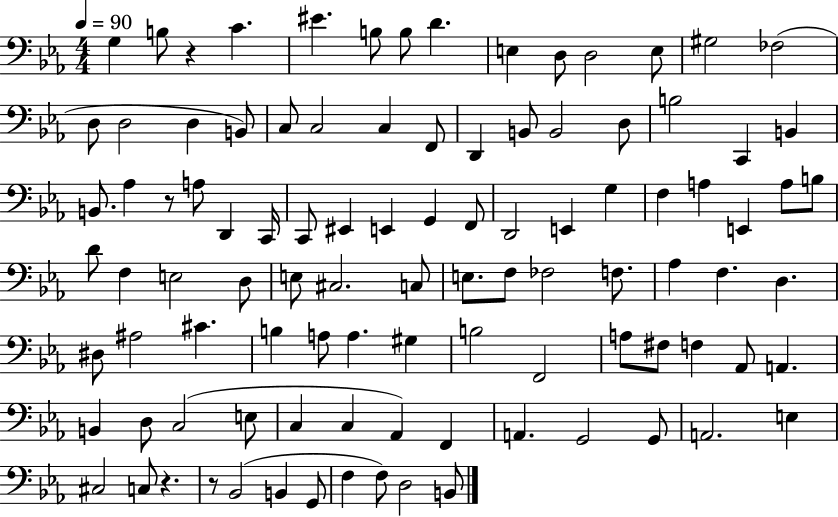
{
  \clef bass
  \numericTimeSignature
  \time 4/4
  \key ees \major
  \tempo 4 = 90
  g4 b8 r4 c'4. | eis'4. b8 b8 d'4. | e4 d8 d2 e8 | gis2 fes2( | \break d8 d2 d4 b,8) | c8 c2 c4 f,8 | d,4 b,8 b,2 d8 | b2 c,4 b,4 | \break b,8. aes4 r8 a8 d,4 c,16 | c,8 eis,4 e,4 g,4 f,8 | d,2 e,4 g4 | f4 a4 e,4 a8 b8 | \break d'8 f4 e2 d8 | e8 cis2. c8 | e8. f8 fes2 f8. | aes4 f4. d4. | \break dis8 ais2 cis'4. | b4 a8 a4. gis4 | b2 f,2 | a8 fis8 f4 aes,8 a,4. | \break b,4 d8 c2( e8 | c4 c4 aes,4) f,4 | a,4. g,2 g,8 | a,2. e4 | \break cis2 c8 r4. | r8 bes,2( b,4 g,8 | f4 f8) d2 b,8 | \bar "|."
}